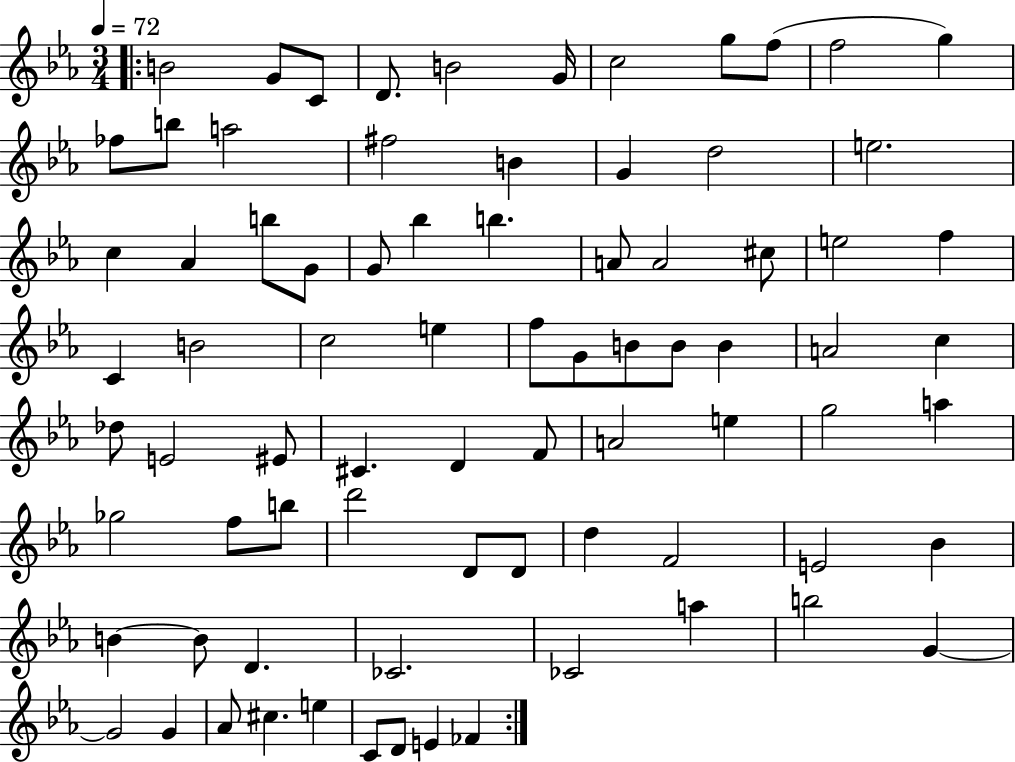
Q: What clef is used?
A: treble